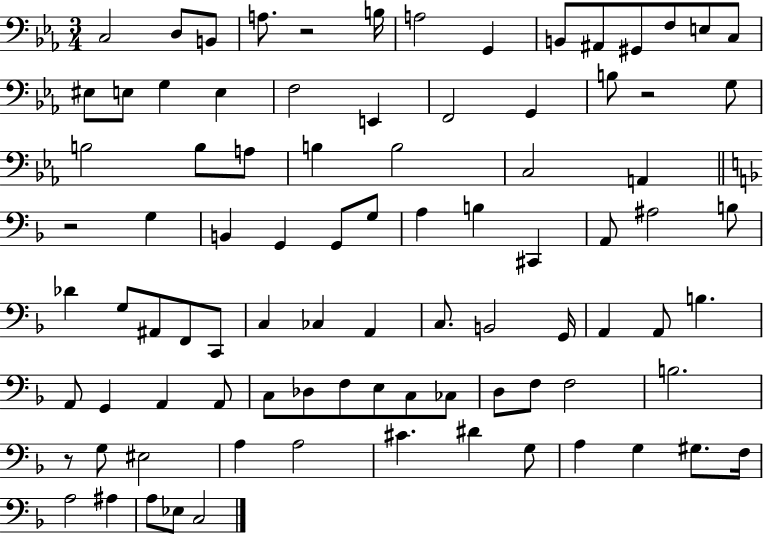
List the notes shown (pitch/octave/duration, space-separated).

C3/h D3/e B2/e A3/e. R/h B3/s A3/h G2/q B2/e A#2/e G#2/e F3/e E3/e C3/e E#3/e E3/e G3/q E3/q F3/h E2/q F2/h G2/q B3/e R/h G3/e B3/h B3/e A3/e B3/q B3/h C3/h A2/q R/h G3/q B2/q G2/q G2/e G3/e A3/q B3/q C#2/q A2/e A#3/h B3/e Db4/q G3/e A#2/e F2/e C2/e C3/q Cb3/q A2/q C3/e. B2/h G2/s A2/q A2/e B3/q. A2/e G2/q A2/q A2/e C3/e Db3/e F3/e E3/e C3/e Cb3/e D3/e F3/e F3/h B3/h. R/e G3/e E#3/h A3/q A3/h C#4/q. D#4/q G3/e A3/q G3/q G#3/e. F3/s A3/h A#3/q A3/e Eb3/e C3/h